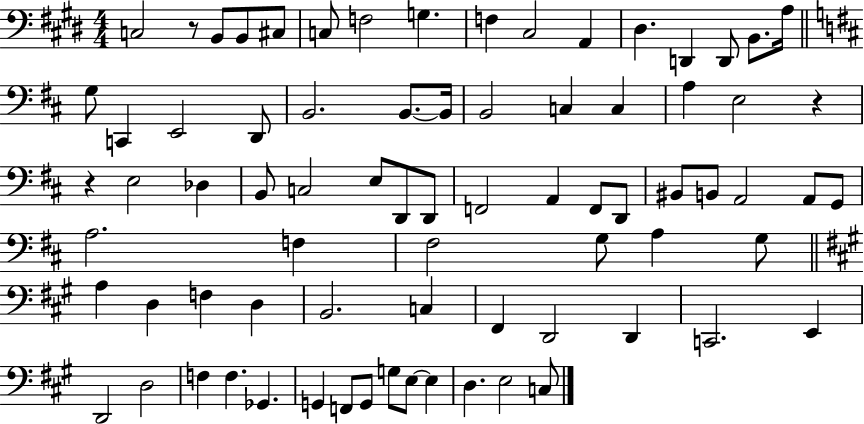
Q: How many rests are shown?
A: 3